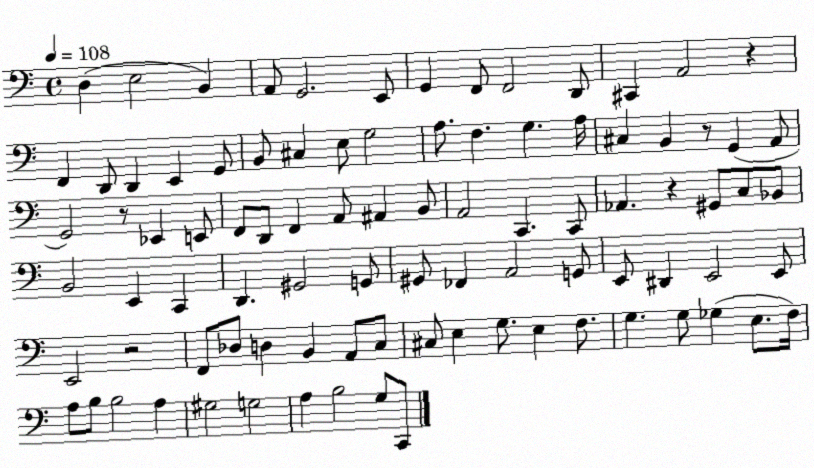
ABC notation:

X:1
T:
M:C
L:1/8
Q:1/4=108
K:C clef=bass
(D,2 E,4 B,,2) | A,, G,,6 E,, | G,,2 F,, F,,4 D,, | ^C,,2 A,,4 z2 |
F,,2 D,, D,,2 E,,2 G,, | B,, ^C,2 E, G,4 | A,3/2 F,3 G,3 A,/2 | ^C,2 B,,2 z (G,,2 A,, |
G,,4) z _E,,2 =E,, | F,, D,, F,,2 A,, ^A,,2 B,, | A,,4 C,,3 C,, | _A,,3 z2 ^G,, C, _B,, |
B,,4 E,,2 C,,2 | D,,3 ^G,,4 =G,, | ^G,, _F,,2 A,,4 =G,, | E,, ^D,,2 E,,4 E,, |
E,,4 z4 | F,, _D, =D,2 B,,2 A,, C, | ^C, E,2 G,3/2 E,2 F,3/2 | G,3 G, (_G,2 E,3/2 F,/2) |
A, B, B,4 A,2 | ^G,4 =G,4 | A,2 B,4 G, C,, |]